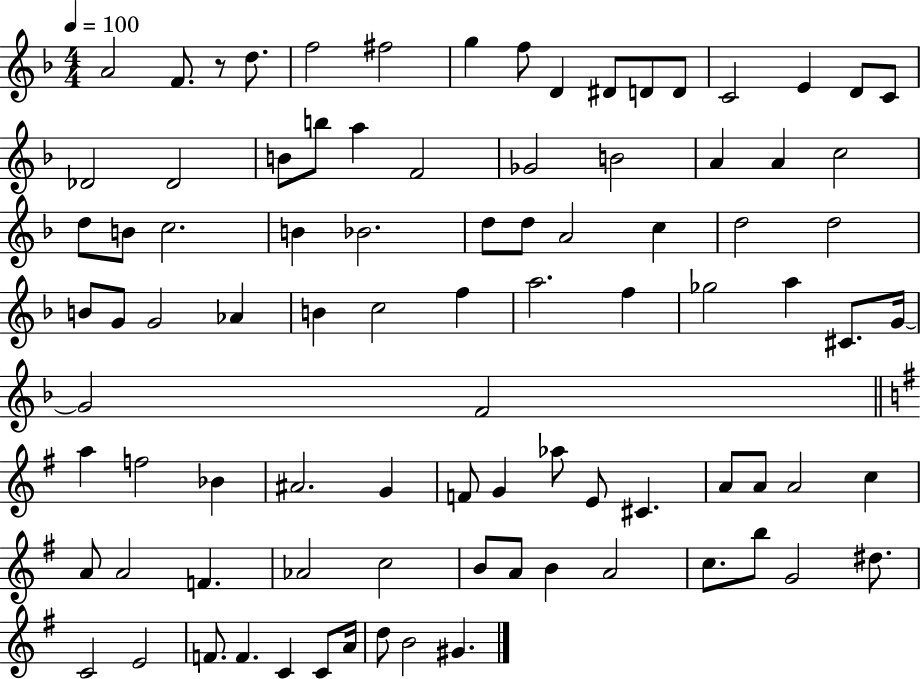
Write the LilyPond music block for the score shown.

{
  \clef treble
  \numericTimeSignature
  \time 4/4
  \key f \major
  \tempo 4 = 100
  a'2 f'8. r8 d''8. | f''2 fis''2 | g''4 f''8 d'4 dis'8 d'8 d'8 | c'2 e'4 d'8 c'8 | \break des'2 des'2 | b'8 b''8 a''4 f'2 | ges'2 b'2 | a'4 a'4 c''2 | \break d''8 b'8 c''2. | b'4 bes'2. | d''8 d''8 a'2 c''4 | d''2 d''2 | \break b'8 g'8 g'2 aes'4 | b'4 c''2 f''4 | a''2. f''4 | ges''2 a''4 cis'8. g'16~ | \break g'2 f'2 | \bar "||" \break \key g \major a''4 f''2 bes'4 | ais'2. g'4 | f'8 g'4 aes''8 e'8 cis'4. | a'8 a'8 a'2 c''4 | \break a'8 a'2 f'4. | aes'2 c''2 | b'8 a'8 b'4 a'2 | c''8. b''8 g'2 dis''8. | \break c'2 e'2 | f'8. f'4. c'4 c'8 a'16 | d''8 b'2 gis'4. | \bar "|."
}